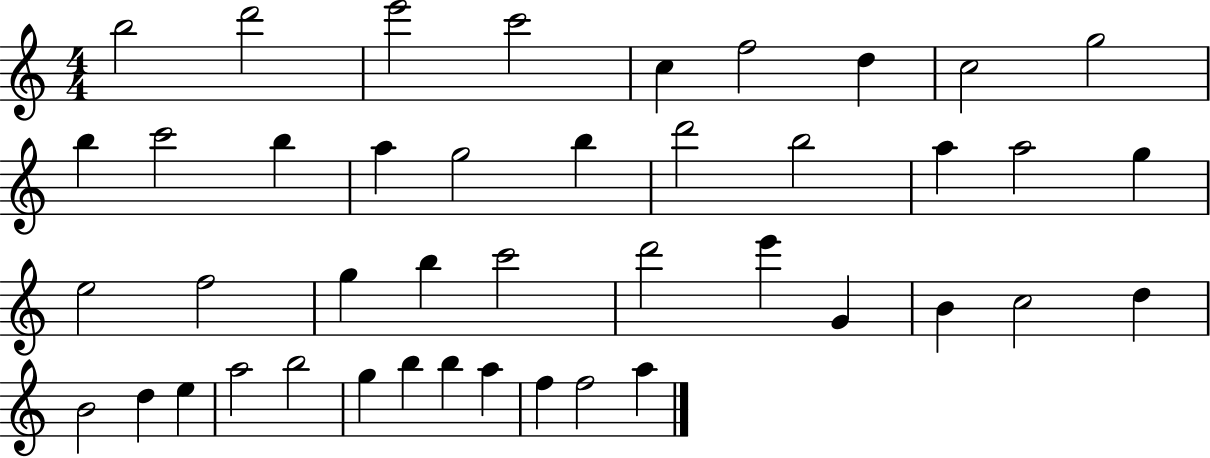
B5/h D6/h E6/h C6/h C5/q F5/h D5/q C5/h G5/h B5/q C6/h B5/q A5/q G5/h B5/q D6/h B5/h A5/q A5/h G5/q E5/h F5/h G5/q B5/q C6/h D6/h E6/q G4/q B4/q C5/h D5/q B4/h D5/q E5/q A5/h B5/h G5/q B5/q B5/q A5/q F5/q F5/h A5/q